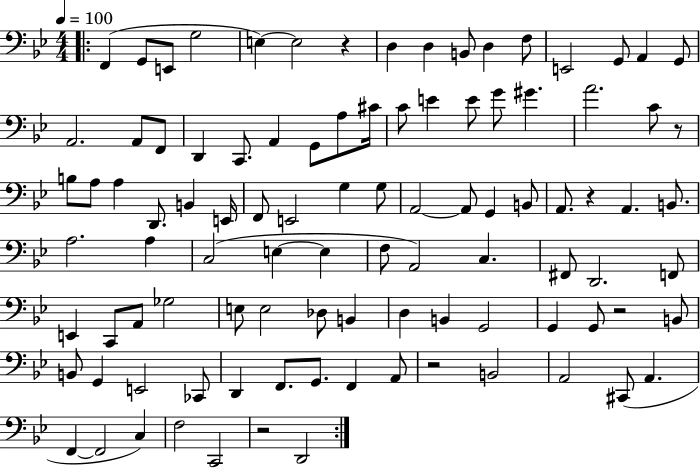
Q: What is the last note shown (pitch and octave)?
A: D2